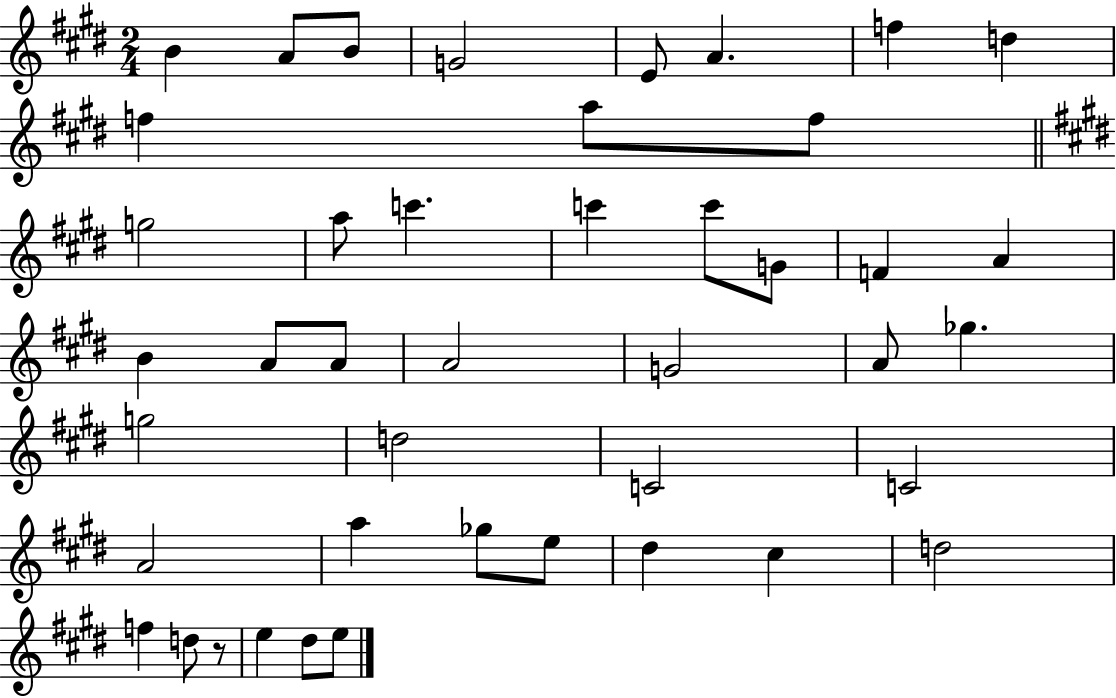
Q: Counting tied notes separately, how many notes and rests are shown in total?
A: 43